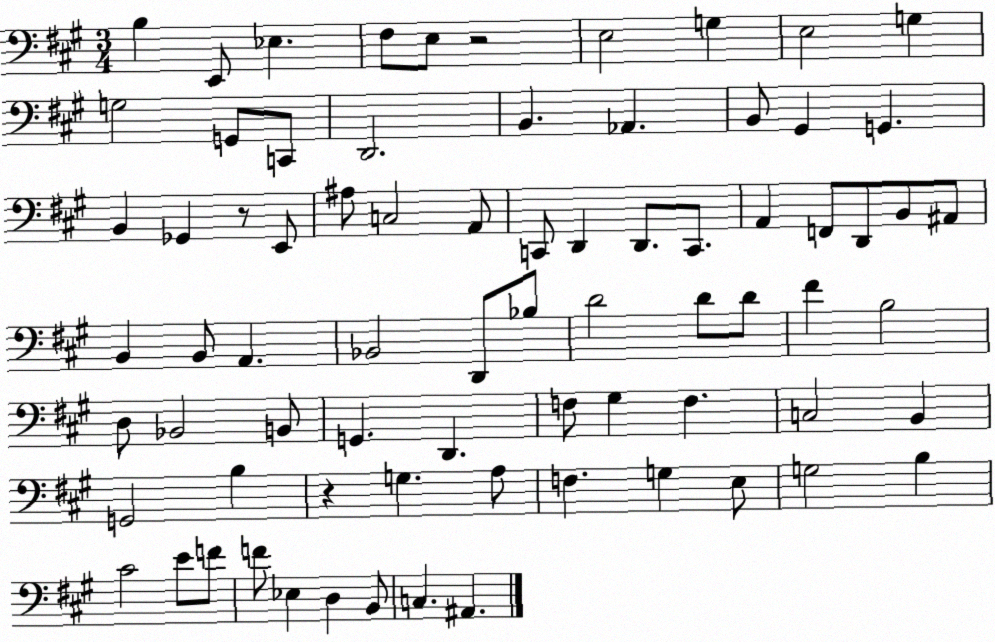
X:1
T:
M:3/4
L:1/8
K:A clef=bass
B,2 E,, _E,3 | F, E, z4 | E,4 =G,2 | E,4 =G,2 |
=G,4 =G,, =C,, | D,,6 | B,,3 _A,,3 | B,, G,,2 =G,,3 |
B,,2 _G,,2 z E,, | ^A, =C,4 =A,, | =C,, D,,2 D,,3/2 =C,,3/2 | A,,2 =F,, D,, B,, ^A,, |
B,,2 B,, A,,3 | _B,,4 D,, _B, | D4 D D | F2 B,4 |
D, _B,,4 =B,, | =G,,3 D,,3 | =F, G,2 =F,3 | =C,4 B,,2 |
=G,,4 B,2 | z2 =G,3 A, | =F,3 =G,2 E, | =G,4 B,2 |
C4 E =F | =F _E,2 D,2 B,, | =C,3 ^A,,3 |]